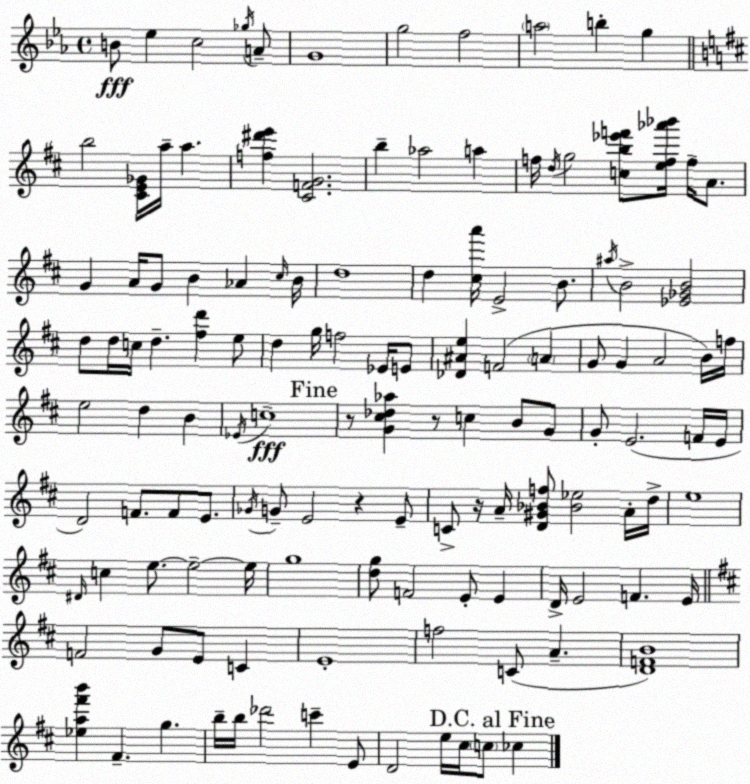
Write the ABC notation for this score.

X:1
T:
M:C
L:1/8
K:Eb
!fff!=B e2 c4 {/_g/2} !tenuto!=A | G8 | g4 f4 | =a4 .=b2 g2 ||
K:Bm
b4 [CE_G]/2 !tenuto!a/2 a3 | [=f^d'e']2 [C=FG]6 | !tenuto!b2 _a4 =a2 | =f/2 {/d/2} g4 [=cb_e'=f'] [=e=f_a'_b']/2 !tenuto!=f/2 =A3/2 |
G2 A/2 G B2 _A2 {c/2} B/2 | d8 | d2 [ca']/2 !accent!E4 B3/2 | {/^a/2} !accent!B4 [_E_GB]4 |
d d/2 =c/2 !tenuto!d3 [fd']2 e | d2 g/2 =f4 _E/2 =E | [_D^Ae]2 (=F4 =A2 | G G2 A4 B/2) =f/2 |
e4 d2 B2 | {/_E/2} !fff!!tenuto!=c8 "^Fine"| z [Gc_d_a]2 z =c2 B G | .G (E6 =F/2 E/2 |
D4) =F3/2 =F E3/2 | {/_G/2} !tenuto!=G E4 z2 !tenuto!E | !accent!=C z/2 !tenuto!A/2 [D^G_B=f] [_B_e]4 .A/2 !accent!d/2 | e8 |
{^D/2} =c2 e3/2- !tenuto!e4- e/2 | g8 | [dg] =F4 .E E2 | !accent!D/2 E4 =F3 E/2 ||
K:D
=F4 G E =C2 | .E8 | =f4 (=C !tenuto!A3 | [D=FB]8) |
[_eaf'b']2 !tenuto!F3 g3 | !tenuto!b/2 b/2 _d'4 !tenuto!=c'2 E | D4 e/2 c/2 =c _c2 "^D.C. al Fine"|]